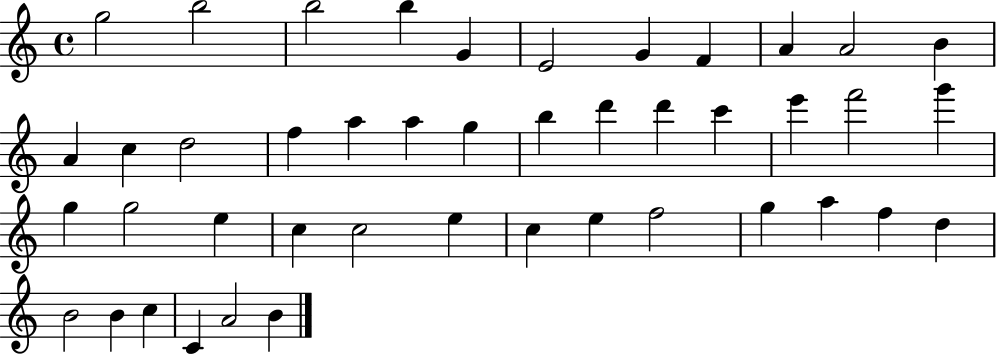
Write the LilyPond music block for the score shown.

{
  \clef treble
  \time 4/4
  \defaultTimeSignature
  \key c \major
  g''2 b''2 | b''2 b''4 g'4 | e'2 g'4 f'4 | a'4 a'2 b'4 | \break a'4 c''4 d''2 | f''4 a''4 a''4 g''4 | b''4 d'''4 d'''4 c'''4 | e'''4 f'''2 g'''4 | \break g''4 g''2 e''4 | c''4 c''2 e''4 | c''4 e''4 f''2 | g''4 a''4 f''4 d''4 | \break b'2 b'4 c''4 | c'4 a'2 b'4 | \bar "|."
}